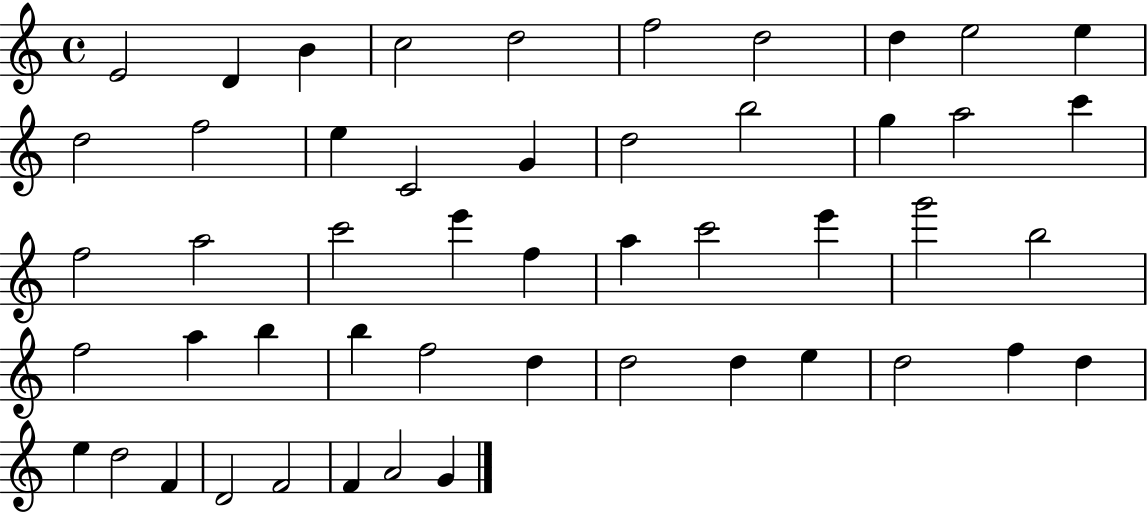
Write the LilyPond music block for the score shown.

{
  \clef treble
  \time 4/4
  \defaultTimeSignature
  \key c \major
  e'2 d'4 b'4 | c''2 d''2 | f''2 d''2 | d''4 e''2 e''4 | \break d''2 f''2 | e''4 c'2 g'4 | d''2 b''2 | g''4 a''2 c'''4 | \break f''2 a''2 | c'''2 e'''4 f''4 | a''4 c'''2 e'''4 | g'''2 b''2 | \break f''2 a''4 b''4 | b''4 f''2 d''4 | d''2 d''4 e''4 | d''2 f''4 d''4 | \break e''4 d''2 f'4 | d'2 f'2 | f'4 a'2 g'4 | \bar "|."
}